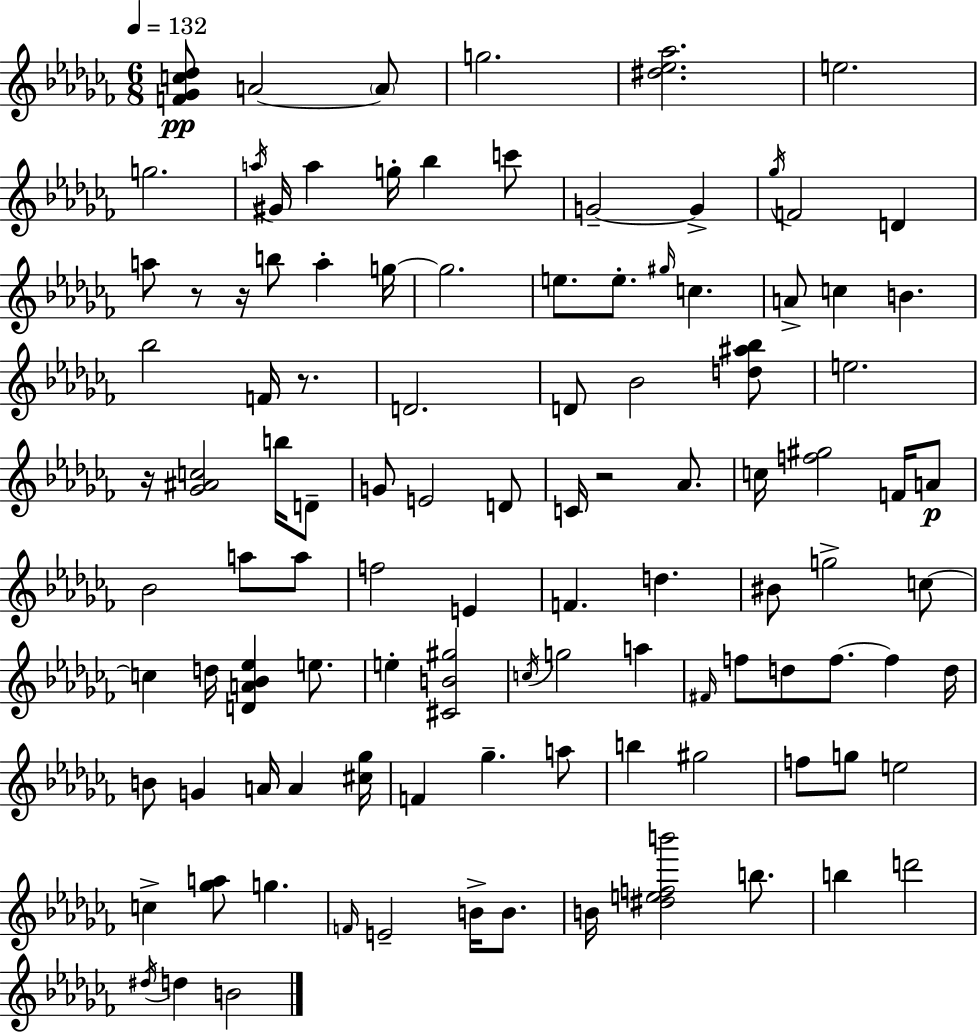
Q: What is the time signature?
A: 6/8